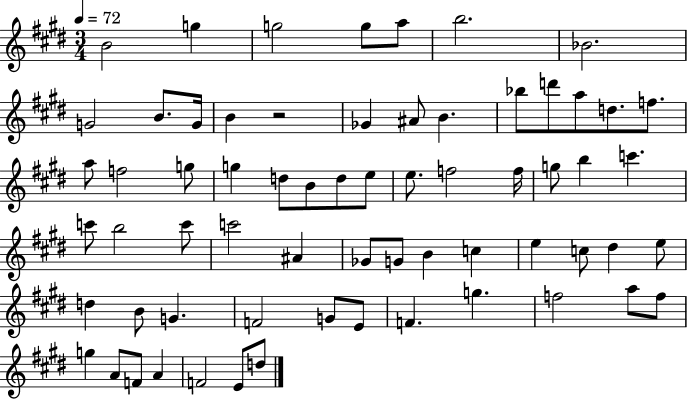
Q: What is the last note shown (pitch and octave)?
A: D5